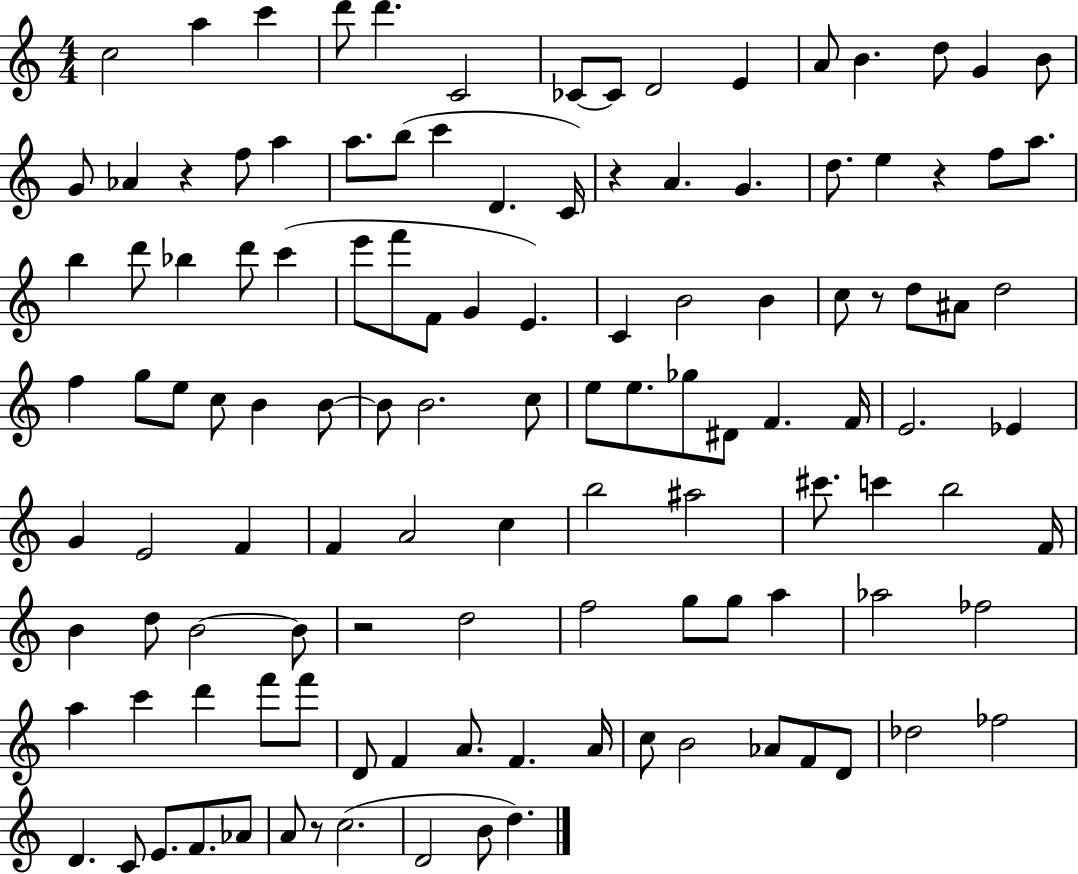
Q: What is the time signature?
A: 4/4